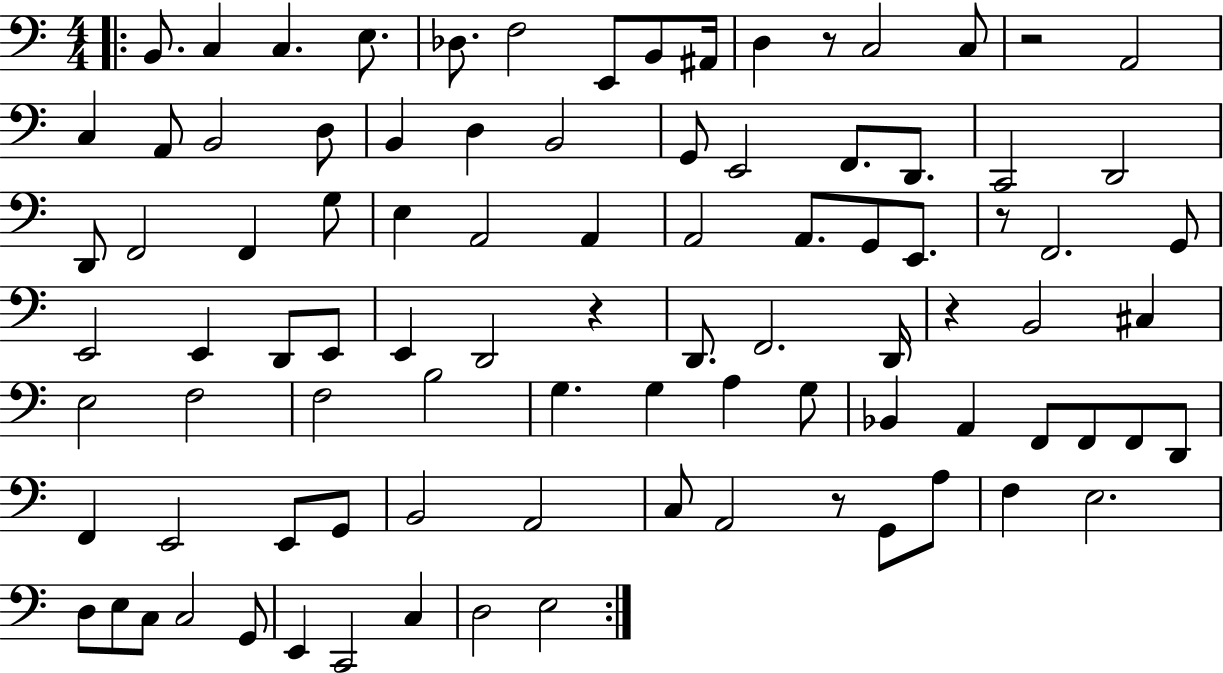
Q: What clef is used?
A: bass